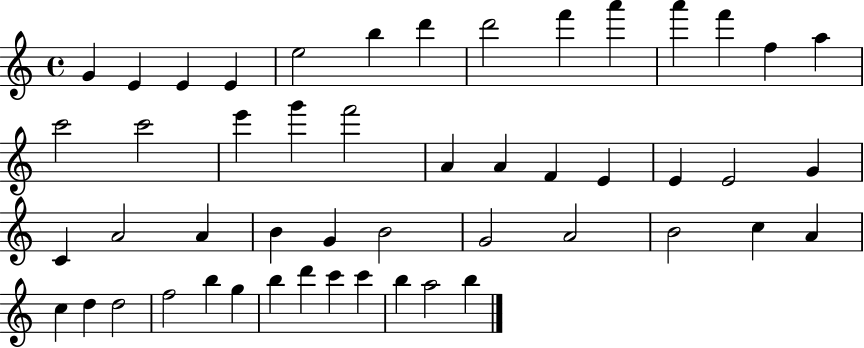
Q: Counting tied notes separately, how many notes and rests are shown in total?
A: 50